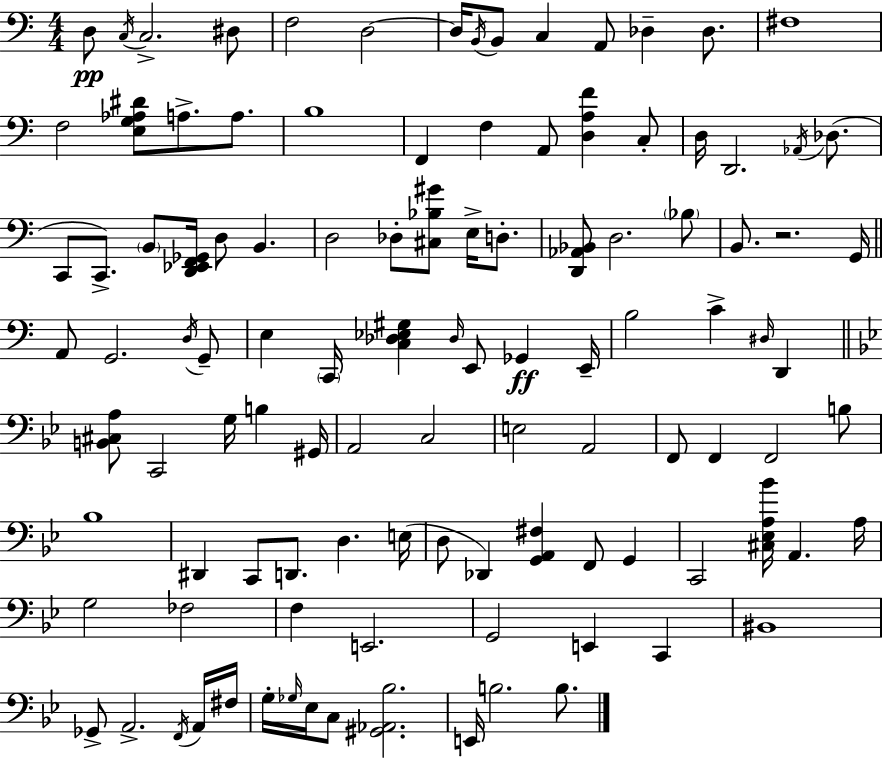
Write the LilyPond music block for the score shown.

{
  \clef bass
  \numericTimeSignature
  \time 4/4
  \key a \minor
  d8\pp \acciaccatura { c16 } c2.-> dis8 | f2 d2~ | d16 \acciaccatura { b,16 } b,8 c4 a,8 des4-- des8. | fis1 | \break f2 <e g aes dis'>8 a8.-> a8. | b1 | f,4 f4 a,8 <d a f'>4 c8-. | d16 d,2. \acciaccatura { aes,16 } des8.( | \break c,8 c,8.->) \parenthesize b,8 <d, ees, f, ges,>16 d8 b,4. | d2 des8-. <cis bes gis'>8 e16-> d8.-. | <d, aes, bes,>8 d2. \parenthesize bes8 | b,8. r2. g,16 | \break \bar "||" \break \key a \minor a,8 g,2. \acciaccatura { d16 } g,8-- | e4 \parenthesize c,16 <c des ees gis>4 \grace { des16 } e,8 ges,4\ff e,16-- | b2 c'4-> \grace { dis16 } d,4 | \bar "||" \break \key g \minor <b, cis a>8 c,2 g16 b4 gis,16 | a,2 c2 | e2 a,2 | f,8 f,4 f,2 b8 | \break bes1 | dis,4 c,8 d,8. d4. e16( | d8 des,4) <g, a, fis>4 f,8 g,4 | c,2 <cis ees a bes'>16 a,4. a16 | \break g2 fes2 | f4 e,2. | g,2 e,4 c,4 | bis,1 | \break ges,8-> a,2.-> \acciaccatura { f,16 } a,16 fis16 | g16-. \grace { ges16 } ees16 c8 <gis, aes, bes>2. | e,16 b2. b8. | \bar "|."
}